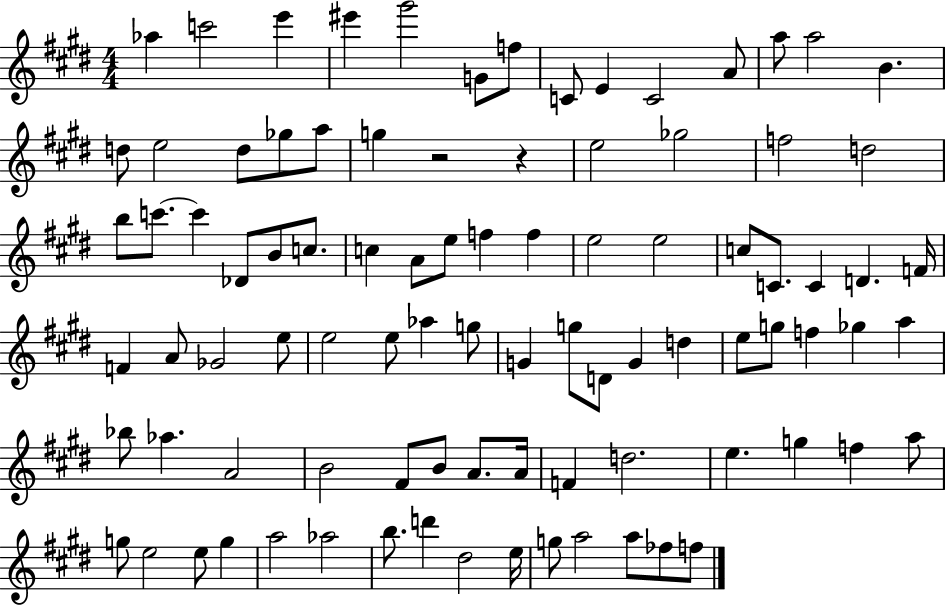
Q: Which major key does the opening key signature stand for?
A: E major